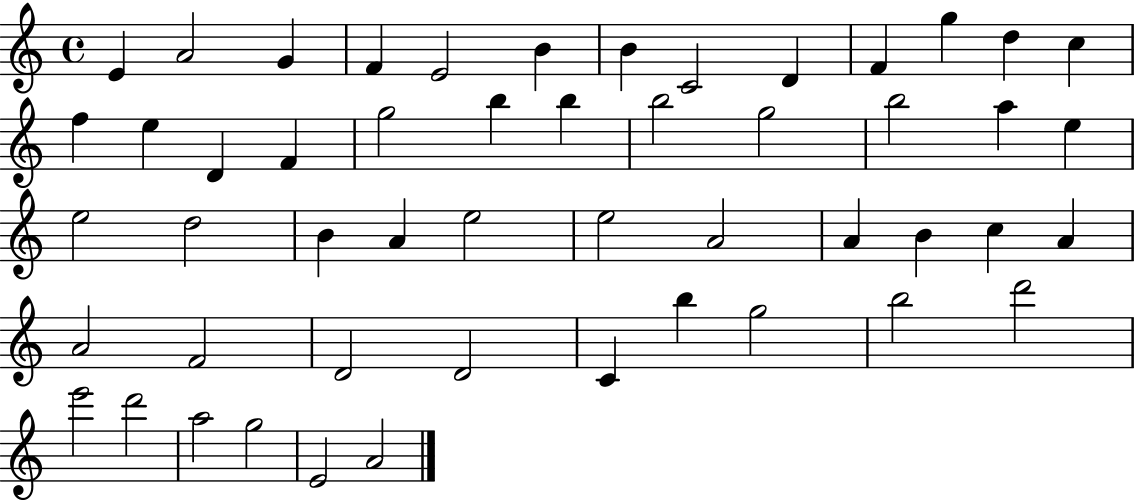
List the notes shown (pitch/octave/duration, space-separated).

E4/q A4/h G4/q F4/q E4/h B4/q B4/q C4/h D4/q F4/q G5/q D5/q C5/q F5/q E5/q D4/q F4/q G5/h B5/q B5/q B5/h G5/h B5/h A5/q E5/q E5/h D5/h B4/q A4/q E5/h E5/h A4/h A4/q B4/q C5/q A4/q A4/h F4/h D4/h D4/h C4/q B5/q G5/h B5/h D6/h E6/h D6/h A5/h G5/h E4/h A4/h